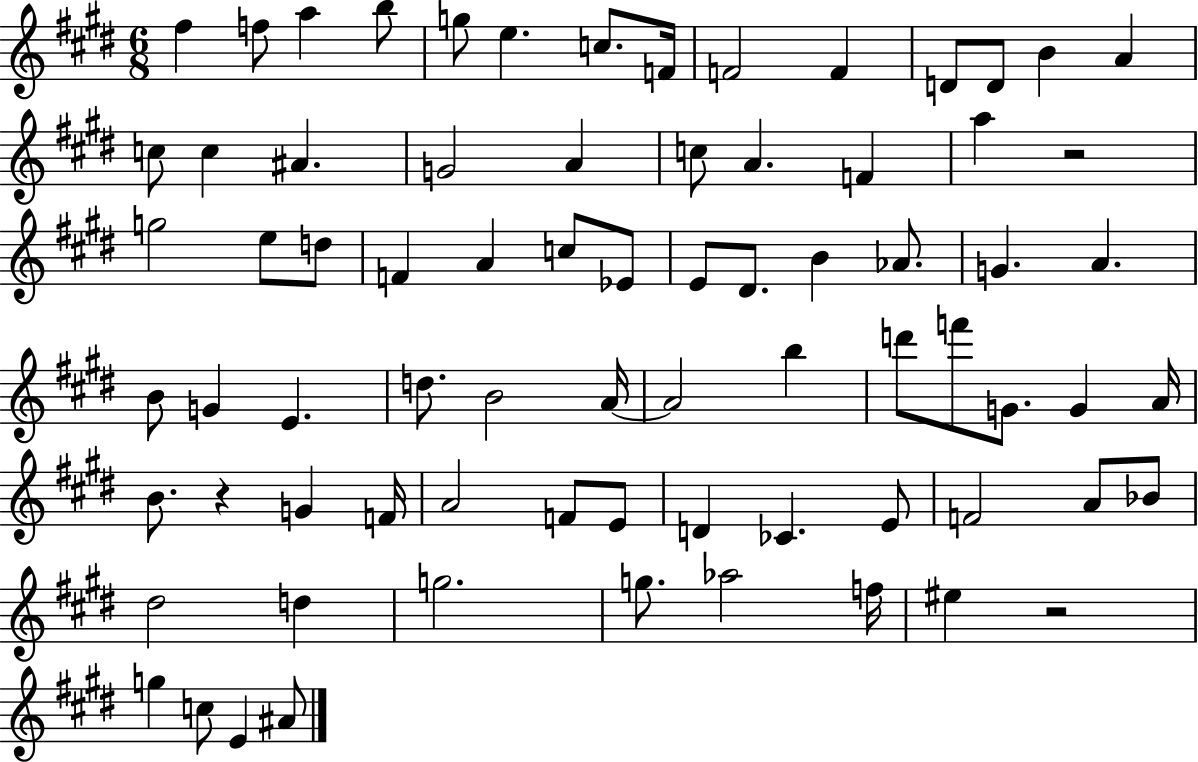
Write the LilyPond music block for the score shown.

{
  \clef treble
  \numericTimeSignature
  \time 6/8
  \key e \major
  fis''4 f''8 a''4 b''8 | g''8 e''4. c''8. f'16 | f'2 f'4 | d'8 d'8 b'4 a'4 | \break c''8 c''4 ais'4. | g'2 a'4 | c''8 a'4. f'4 | a''4 r2 | \break g''2 e''8 d''8 | f'4 a'4 c''8 ees'8 | e'8 dis'8. b'4 aes'8. | g'4. a'4. | \break b'8 g'4 e'4. | d''8. b'2 a'16~ | a'2 b''4 | d'''8 f'''8 g'8. g'4 a'16 | \break b'8. r4 g'4 f'16 | a'2 f'8 e'8 | d'4 ces'4. e'8 | f'2 a'8 bes'8 | \break dis''2 d''4 | g''2. | g''8. aes''2 f''16 | eis''4 r2 | \break g''4 c''8 e'4 ais'8 | \bar "|."
}